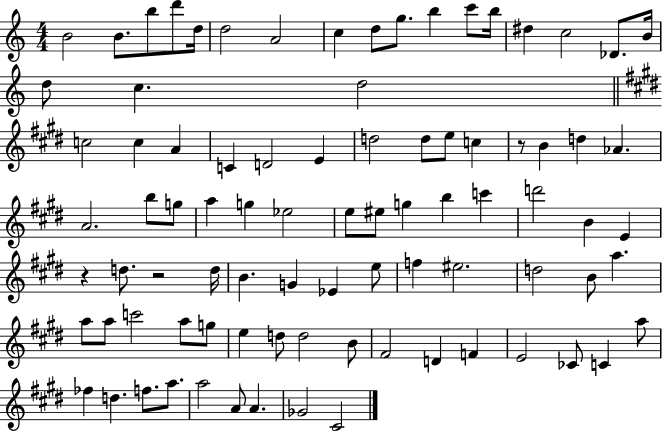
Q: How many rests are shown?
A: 3